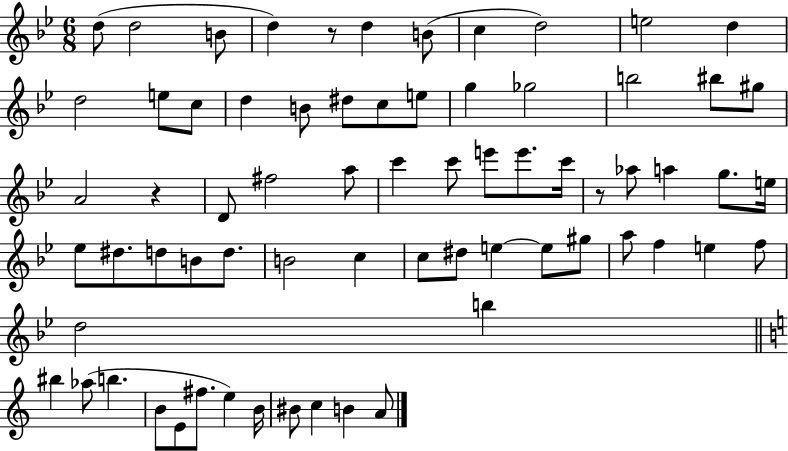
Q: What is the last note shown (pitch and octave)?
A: A4